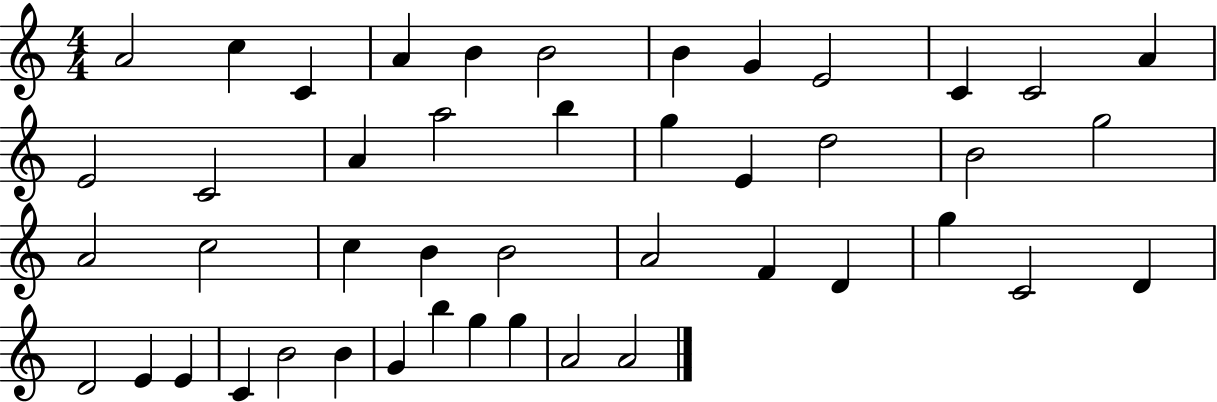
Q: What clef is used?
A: treble